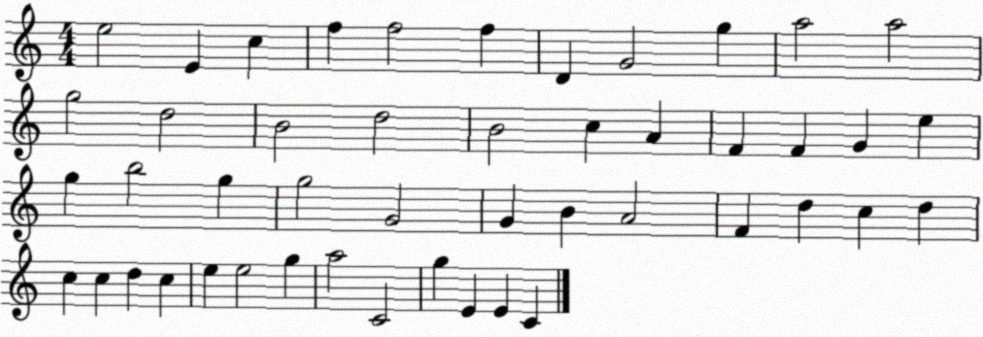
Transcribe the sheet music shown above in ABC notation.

X:1
T:
M:4/4
L:1/8
K:C
e4 E2 c2 | f2 f4 f2 | D2 G4 g2 | a4 a4 |
g4 d4 | B4 d4 | B4 c2 A2 | F2 F2 G2 e2 |
g2 b4 g2 | g4 G4 | G2 B2 A4 | F2 d2 c2 d2 |
c2 c2 d2 c2 | e2 e4 g2 | a4 C4 | g2 E2 E2 C2 |]